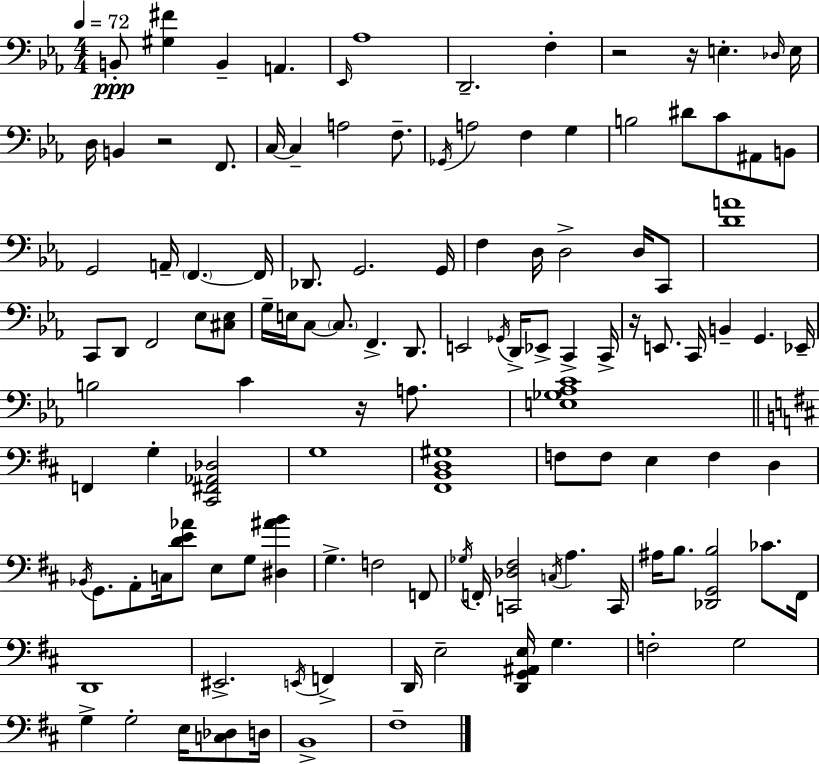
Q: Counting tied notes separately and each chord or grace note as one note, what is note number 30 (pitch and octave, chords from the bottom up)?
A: F2